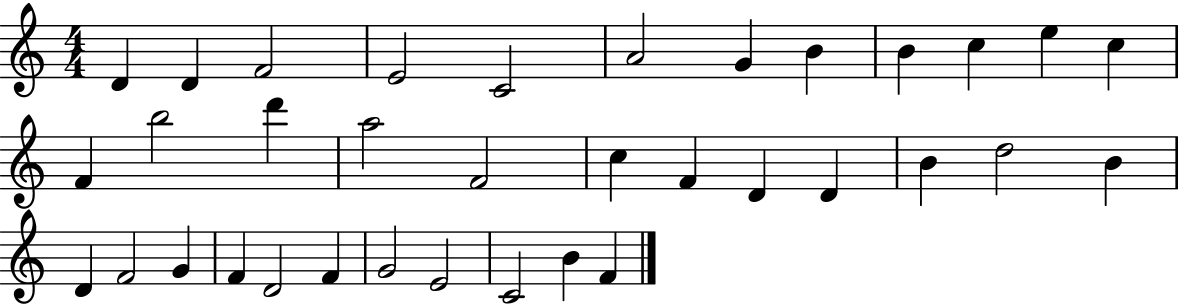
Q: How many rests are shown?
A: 0